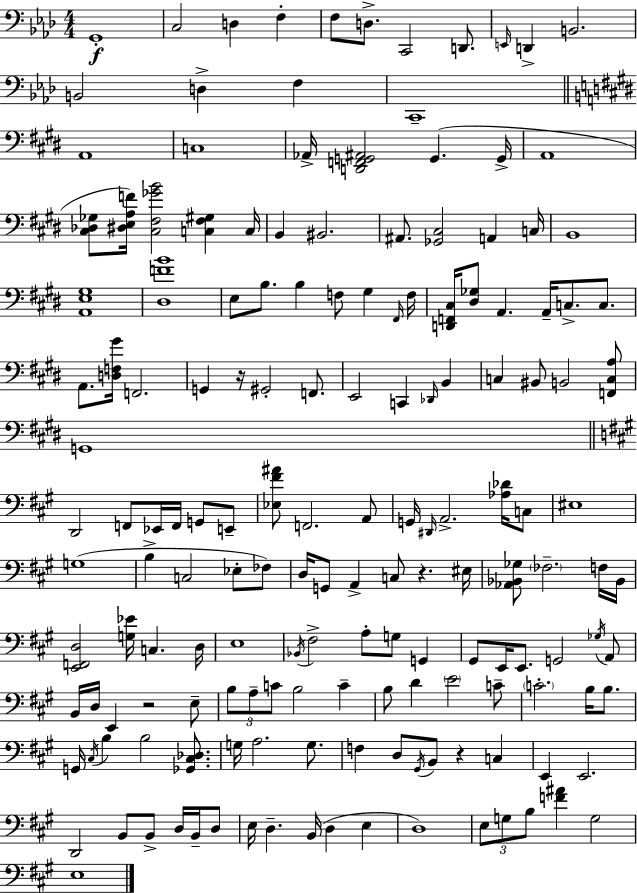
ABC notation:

X:1
T:
M:4/4
L:1/8
K:Ab clef=bass
!f!.G,,8 | C,4 =D,2 .F,2 | F, !accent!=D,3/2 C,,4 =D,,3/2 | {=E,,/2} !accent!=D,,2 =B,,6 |
=B,,4 !accent!=D,2 F,2 | !tenuto!C,,8 ||
K:E clef=bass
A,,8 | =C,8 | !accent!_A,,/2 [=D,,=F,,=G,,^A,,]4 (=G,,3 !accent!=G,,/2 | A,,8 |
[C,_D,_G,] [^D,E,A,=F]/2) [C,^F,_GB]4 [=C,^F,^G,]2 =C,/2 | B,,2 ^B,,6 | ^A,,3/2 [_G,,C,]4 =A,,2 =C,/2 | B,,8 |
[A,,E,G,]8 | [D,=FB]8 | E, B,3/2 B,2 =F, G,2 {^F,,/2} =F,/2 | [=D,,=F,,C,]/2 [^D,_G,] A,,3 !tenuto!A,,/2 !accent!=C,3/2 =C,3/2 |
A,,3/2 [=D,=F,G]/2 =F,,6 | =G,,2 z/2 .^G,,4 =F,,3/2 | E,,4 =C,,2 {_D,,/2} B,,2 | =C,2 ^B,, =B,,4 [=F,,=C,A,] |
=G,,8 ||
K:A clef=bass
D,,4 =F,, _E,,/2 =F,,/2 =G,, !tenuto!=E,, | [_E,F^A] =F,,6 =A,, | =G,,/2 {^D,,/2} !accent!A,,6 [_A,_D]/2 =C, | ^E,8 |
(=G,8 | !accent!B,2 =C,4 ._E, _F,) | D,/2 =G,, !accent!A,,2 =C, z3 ^E,/2 | [_A,,_B,,_G,] !tenuto!_F,6 =F,/2 _B,,/2 |
[E,,=F,,D,]4 [=G,_E]/2 =C,3 D,/2 | E,8 | {/_B,,/2} !accent!F,4 .A, =G, =G,,2 | G,, E,,/2 E,,3/2 =G,,4 {/_G,/2} A,, |
B,,/2 D,/2 E,,2 z4 !tenuto!E, | (3B, !tenuto!A, =C B,4 !tenuto!=C2 | B, D2 E4 !tenuto!=C | .=C6 B,/2 B,3/2 |
=G,,/2 {/C,/2} B,2 B,4 [_G,,C,_D,]3/2 | =G,/2 A,6 =G,3/2 | =F,2 D, {/G,,/2} B,, z2 =C,2 | E,,2 E,,6 |
D,,4 B,, !accent!B,, D,/2 !tenuto!B,,/2 D, | E,/2 !tenuto!D,3 (B,,/2 D,2 E,2 | D,8) | (3E, =G, B, [=F^A]2 =G,4 |
E,8 |]